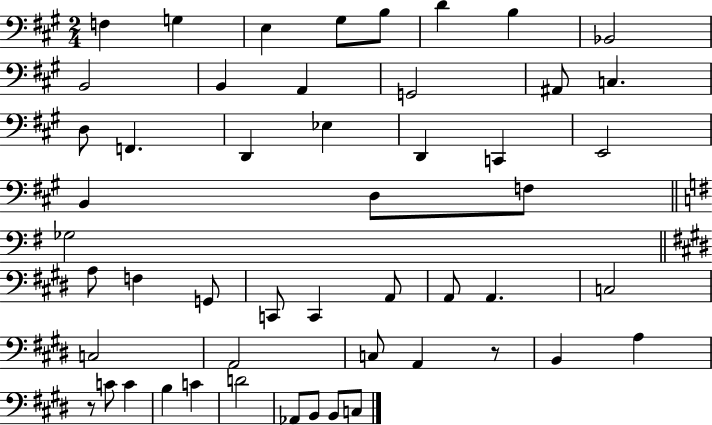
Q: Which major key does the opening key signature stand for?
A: A major